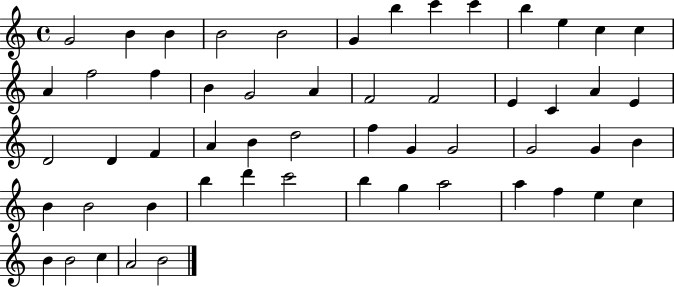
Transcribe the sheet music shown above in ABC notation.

X:1
T:
M:C
L:1/8
K:C
G4 B2 B2 | B4 B4 | G2 b2 c'2 c'2 | b2 e2 c2 c2 |
A2 f4 f2 | B2 G4 A2 | F4 F4 | E2 C2 A2 E2 |
D4 D2 F2 | A2 B2 d4 | f2 G2 G4 | G4 G2 B2 |
B2 B4 B2 | b2 d'2 c'4 | b2 g2 a4 | a2 f2 e2 c2 |
B2 B4 c2 | A4 B4 |]